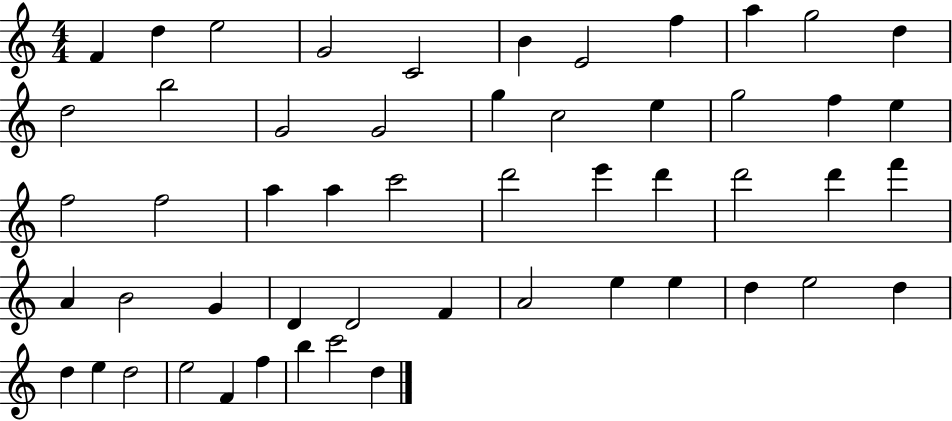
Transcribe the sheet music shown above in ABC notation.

X:1
T:
M:4/4
L:1/8
K:C
F2 d2 e4 | G4 C4 | B2 E4 f2 | a2 g4 d2 |
d4 b4 | G4 G4 | g2 c4 e2 | g4 f2 e2 |
f4 f4 | a2 a2 c'4 | d'4 e'2 d'2 | d'4 d'2 f'2 |
A2 B4 G2 | D2 D4 F2 | A4 e2 e2 | d2 e4 d2 |
d2 e2 d4 | e4 F2 f2 | b2 c'4 d2 |]